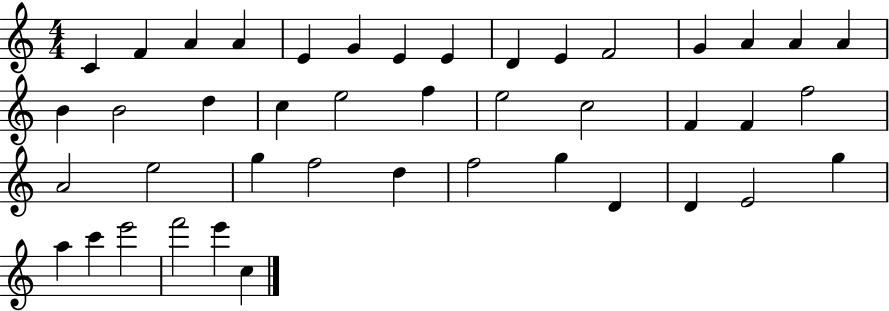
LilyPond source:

{
  \clef treble
  \numericTimeSignature
  \time 4/4
  \key c \major
  c'4 f'4 a'4 a'4 | e'4 g'4 e'4 e'4 | d'4 e'4 f'2 | g'4 a'4 a'4 a'4 | \break b'4 b'2 d''4 | c''4 e''2 f''4 | e''2 c''2 | f'4 f'4 f''2 | \break a'2 e''2 | g''4 f''2 d''4 | f''2 g''4 d'4 | d'4 e'2 g''4 | \break a''4 c'''4 e'''2 | f'''2 e'''4 c''4 | \bar "|."
}